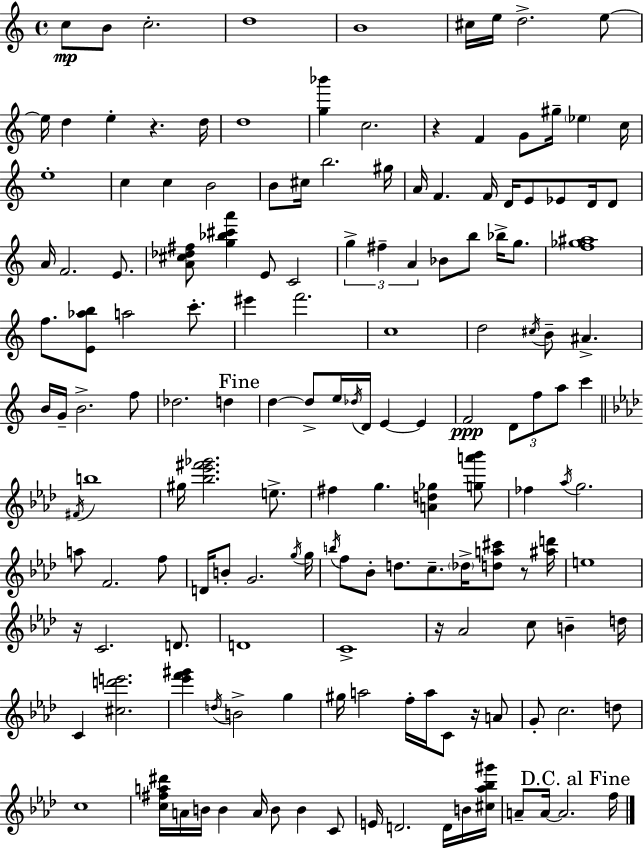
X:1
T:
M:C
L:1/8
K:C
!mp!c B .c6 | d8 | B8 | ^c/2 e/2 !accent!d6 e- |
e/2 d2 .e2 z3 d/2 | d8 | [g_b']2 c6 | z2 F2 G !tenuto!^g/2 _e2 c/2 |
.e8 | c2 c2 B4 | B ^c/2 b6 ^g/2 | A/2 F3 F/2 D/2 E _E D/2 D |
A/2 F6 E3/2 | [A^c_d^f] [g_b^c'a']2 E =C4 | (3!accent!g2 !tenuto!^f2 A2 _B =b !accent!_b/2 g3/2 | [f_g^a]8 |
f3/2 [E_ab] =a4 .c'3/2 | ^e'2 f'6 | c8 | d4 {/^c/2} !tenuto!B !accent!^A3 |
B/2 !tenuto!G/2 !accent!B6 f | _d6 =d2 "^Fine"| d2- !accent!d e/2 {/_d/2} =D/2 E2- E2 | !ppp!F4 (3D f a c'2 ||
K:Ab
{/^F/2} =b8 | ^g/2 [be'^f'_g']6 !accent!=e3/2 | ^f2 g3 [=A=d_g]2 [=g=a'b'] | _f2 {/a/2} g6 |
=a F6 f | =D/2 .=B G6 {/g/2} g/2 | {/=b/2} f ._B =d3/2 !tenuto!c3/2 !accent!_d/2 [=d=a^c'] z [^a=d']/2 | =e8 |
z/2 C6 =D3/2 | =D8 | !accent!C8 | z/2 A4 c !tenuto!=B2 =d/2 |
C2 [^c=d'=e']6 | [e'f'^g']2 {/=d/2} !accent!=B4 =g2 | ^g/2 =a4 .f/2 =a/2 C z/2 =A | .G c6 =d |
c8 | [c^f=a^d']/2 =A/2 =B/2 =B2 =A/2 =B =B2 C | =E/2 =D6 =D/2 =B/2 [^ca_b^g']/2 | !tenuto!=A =A/2- =A6 f/2 "^D.C. al Fine"|]